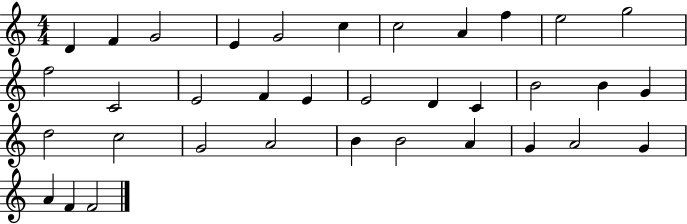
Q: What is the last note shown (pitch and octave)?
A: F4